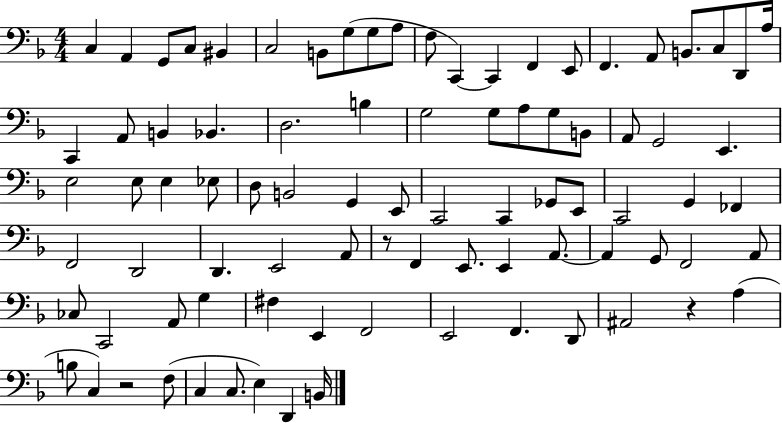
C3/q A2/q G2/e C3/e B#2/q C3/h B2/e G3/e G3/e A3/e F3/e C2/q C2/q F2/q E2/e F2/q. A2/e B2/e. C3/e D2/e A3/s C2/q A2/e B2/q Bb2/q. D3/h. B3/q G3/h G3/e A3/e G3/e B2/e A2/e G2/h E2/q. E3/h E3/e E3/q Eb3/e D3/e B2/h G2/q E2/e C2/h C2/q Gb2/e E2/e C2/h G2/q Fb2/q F2/h D2/h D2/q. E2/h A2/e R/e F2/q E2/e. E2/q A2/e. A2/q G2/e F2/h A2/e Cb3/e C2/h A2/e G3/q F#3/q E2/q F2/h E2/h F2/q. D2/e A#2/h R/q A3/q B3/e C3/q R/h F3/e C3/q C3/e. E3/q D2/q B2/s